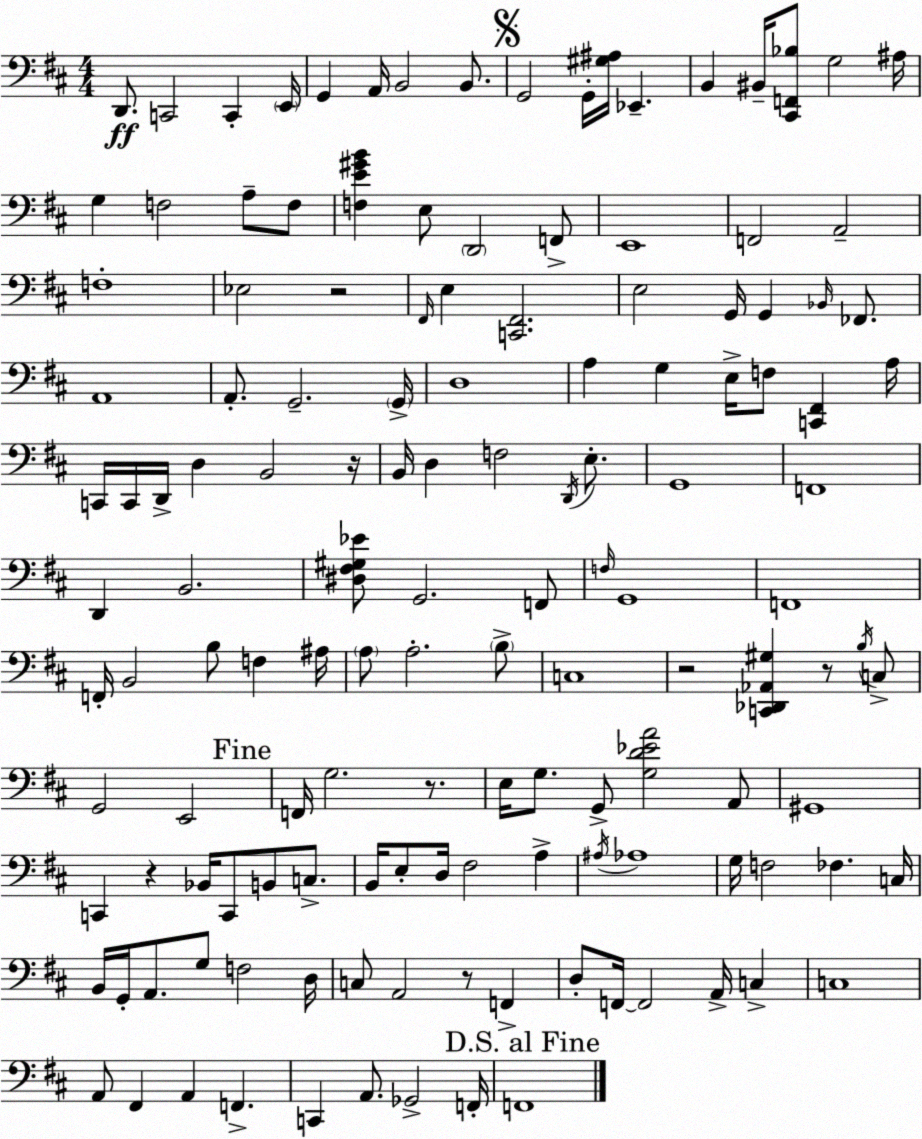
X:1
T:
M:4/4
L:1/8
K:D clef=bass
!ff!D,,3/2 =C,,4 .=C,,2 E,,/2 | G,,2 A,,/2 B,,4 B,,3/2 !segno!| G,,4 .G,,/2 [^G,^A,]/2 !tenuto!_E,,3 | B,,2 !tenuto!^B,,/2 [C,,=F,,_B,] G,4 ^A,/2 |
G,2 =F,4 !tenuto!A, =F, | [=F,E^GB]2 E, D,,4 !accent!=F,, | E,,8 | =F,,4 !tenuto!A,,4 |
.=F,8 | _E,4 z4 | {F,,/2} E,2 [=C,,F,,]6 | E,4 G,,/2 G,,2 {_B,,/2} _F,,3/2 |
A,,8 | .A,,3/2 !tenuto!G,,6 !accent!G,,/2 | D,8 | A,2 G,2 !accent!E,/2 =F, [=C,,^F,,]2 A,/2 |
=C,,/2 =C,,/2 !accent!D,,/2 D,2 B,,4 z/2 | B,,/2 D,2 =F,4 {/D,,/2} .E,3/2 | G,,8 | =F,,8 |
D,,2 B,,6 | [^D,F,^G,_E] =G,,6 =F,, | {=F,/2} G,,8 | =F,,8 |
.=F,,/2 B,,4 B, =F,2 ^A,/2 | A, .A,6 !accent!B, | =C,8 | z4 [=C,,_D,,_A,,^G,]2 z {/B,/2} !accent!=C, |
G,,4 E,,4 "^Fine"| =F,,/2 G,6 z3/2 | E,/2 G,3/2 !accent!G,, [G,D_EA]4 A,, | ^G,,8 |
=C,,2 z2 _B,,/2 =C,, =B,, !accent!=C,3/2 | B,,/2 .E, D,/2 F,4 !accent!A,2 | {/^A,/2} _A,8 | G,/2 =F,4 _F,3 =C,/2 |
B,,/2 .G,,/2 A,,3/2 G, =F,4 D,/2 | =C, A,,4 z !accent!=F,,2 | .D, =F,,/2- =F,,4 !accent!A,,/2 !accent!=C,2 | =C,8 |
A,, F,,2 A,,2 !accent!=F,,3 | =C,,2 A,,3/2 !accent!_G,,4 .=F,,/2 | =F,,8 "^D.S. al Fine"|]